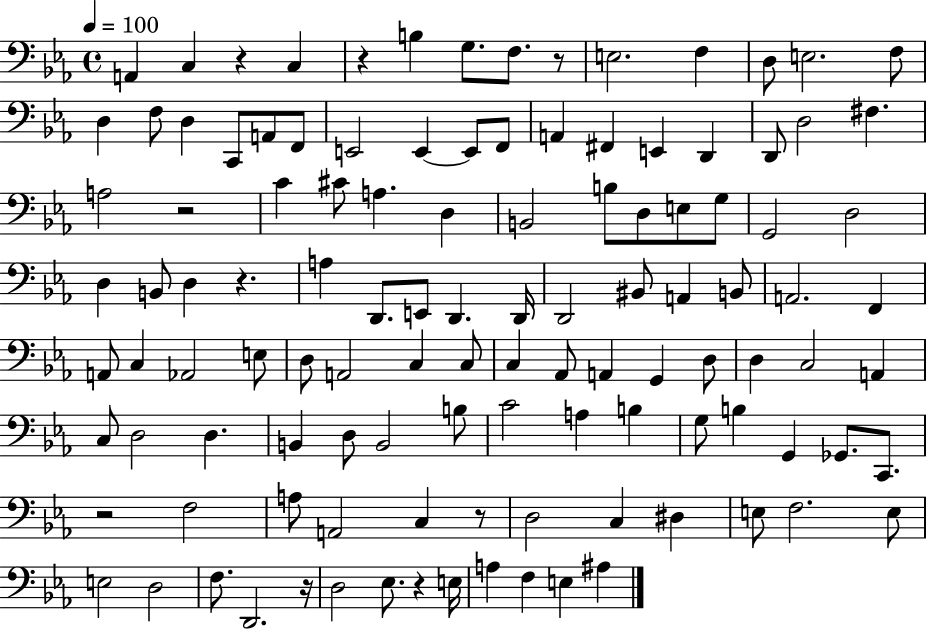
{
  \clef bass
  \time 4/4
  \defaultTimeSignature
  \key ees \major
  \tempo 4 = 100
  a,4 c4 r4 c4 | r4 b4 g8. f8. r8 | e2. f4 | d8 e2. f8 | \break d4 f8 d4 c,8 a,8 f,8 | e,2 e,4~ e,8 f,8 | a,4 fis,4 e,4 d,4 | d,8 d2 fis4. | \break a2 r2 | c'4 cis'8 a4. d4 | b,2 b8 d8 e8 g8 | g,2 d2 | \break d4 b,8 d4 r4. | a4 d,8. e,8 d,4. d,16 | d,2 bis,8 a,4 b,8 | a,2. f,4 | \break a,8 c4 aes,2 e8 | d8 a,2 c4 c8 | c4 aes,8 a,4 g,4 d8 | d4 c2 a,4 | \break c8 d2 d4. | b,4 d8 b,2 b8 | c'2 a4 b4 | g8 b4 g,4 ges,8. c,8. | \break r2 f2 | a8 a,2 c4 r8 | d2 c4 dis4 | e8 f2. e8 | \break e2 d2 | f8. d,2. r16 | d2 ees8. r4 e16 | a4 f4 e4 ais4 | \break \bar "|."
}